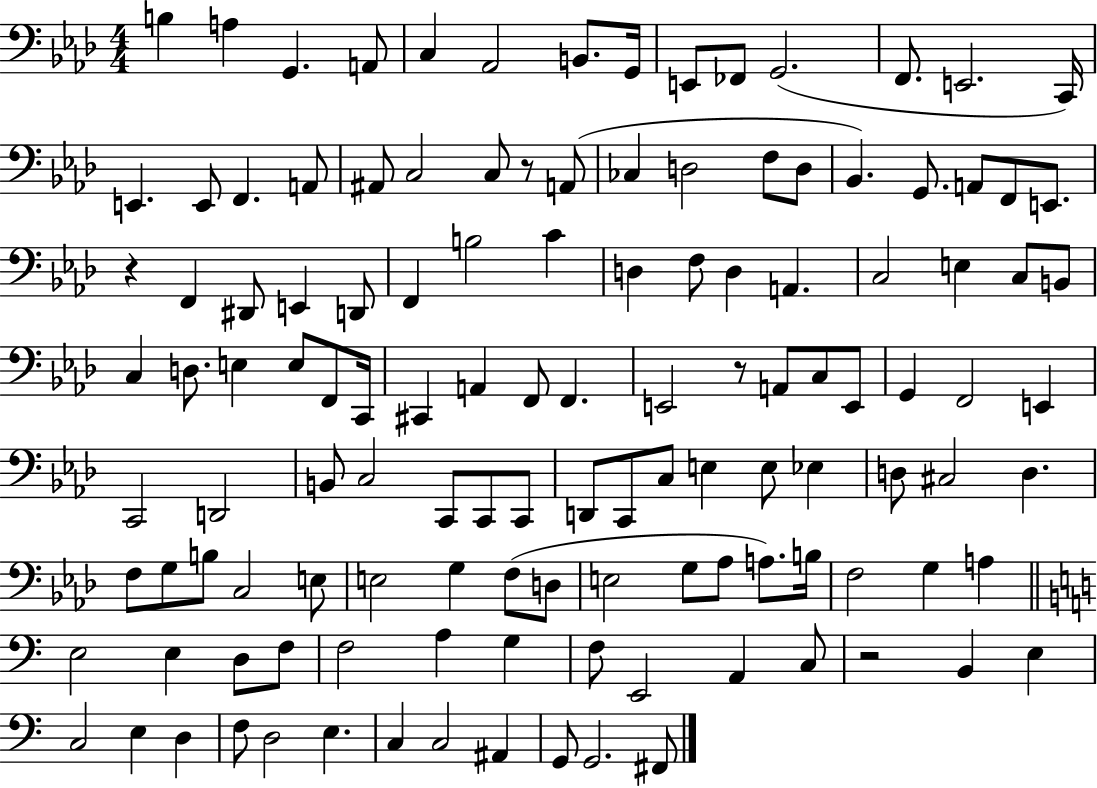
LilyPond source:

{
  \clef bass
  \numericTimeSignature
  \time 4/4
  \key aes \major
  b4 a4 g,4. a,8 | c4 aes,2 b,8. g,16 | e,8 fes,8 g,2.( | f,8. e,2. c,16) | \break e,4. e,8 f,4. a,8 | ais,8 c2 c8 r8 a,8( | ces4 d2 f8 d8 | bes,4.) g,8. a,8 f,8 e,8. | \break r4 f,4 dis,8 e,4 d,8 | f,4 b2 c'4 | d4 f8 d4 a,4. | c2 e4 c8 b,8 | \break c4 d8. e4 e8 f,8 c,16 | cis,4 a,4 f,8 f,4. | e,2 r8 a,8 c8 e,8 | g,4 f,2 e,4 | \break c,2 d,2 | b,8 c2 c,8 c,8 c,8 | d,8 c,8 c8 e4 e8 ees4 | d8 cis2 d4. | \break f8 g8 b8 c2 e8 | e2 g4 f8( d8 | e2 g8 aes8 a8.) b16 | f2 g4 a4 | \break \bar "||" \break \key c \major e2 e4 d8 f8 | f2 a4 g4 | f8 e,2 a,4 c8 | r2 b,4 e4 | \break c2 e4 d4 | f8 d2 e4. | c4 c2 ais,4 | g,8 g,2. fis,8 | \break \bar "|."
}